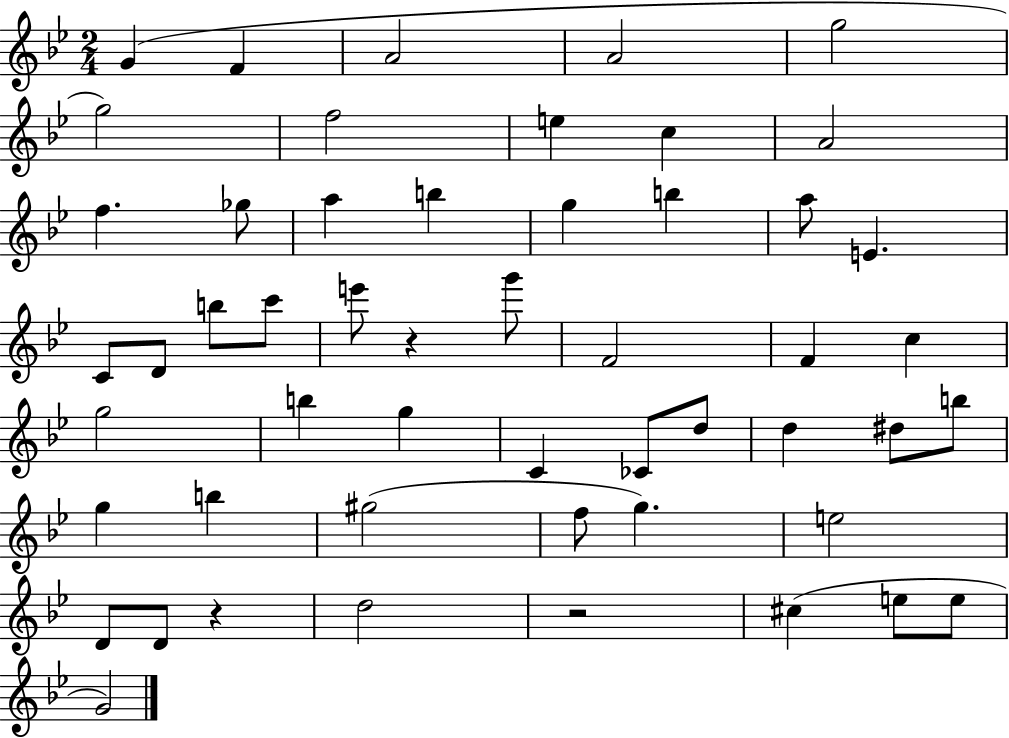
X:1
T:
M:2/4
L:1/8
K:Bb
(G2 F2 | A4 | A4 | g4 |
g4) | f4 | =e2 c2 | A4 |
f3 _g | a2 =b2 | g2 =b2 | a =E3 |
C D =b c' | =e' z2 g' | F4 | F2 c2 |
g4 | =b2 g2 | C2 _C d | d2 ^d =b |
g2 =b2 | (^g4 | f g3) | =e4 |
D D z2 | d4 | z4 | (^c2 =e =e |
G4) |]